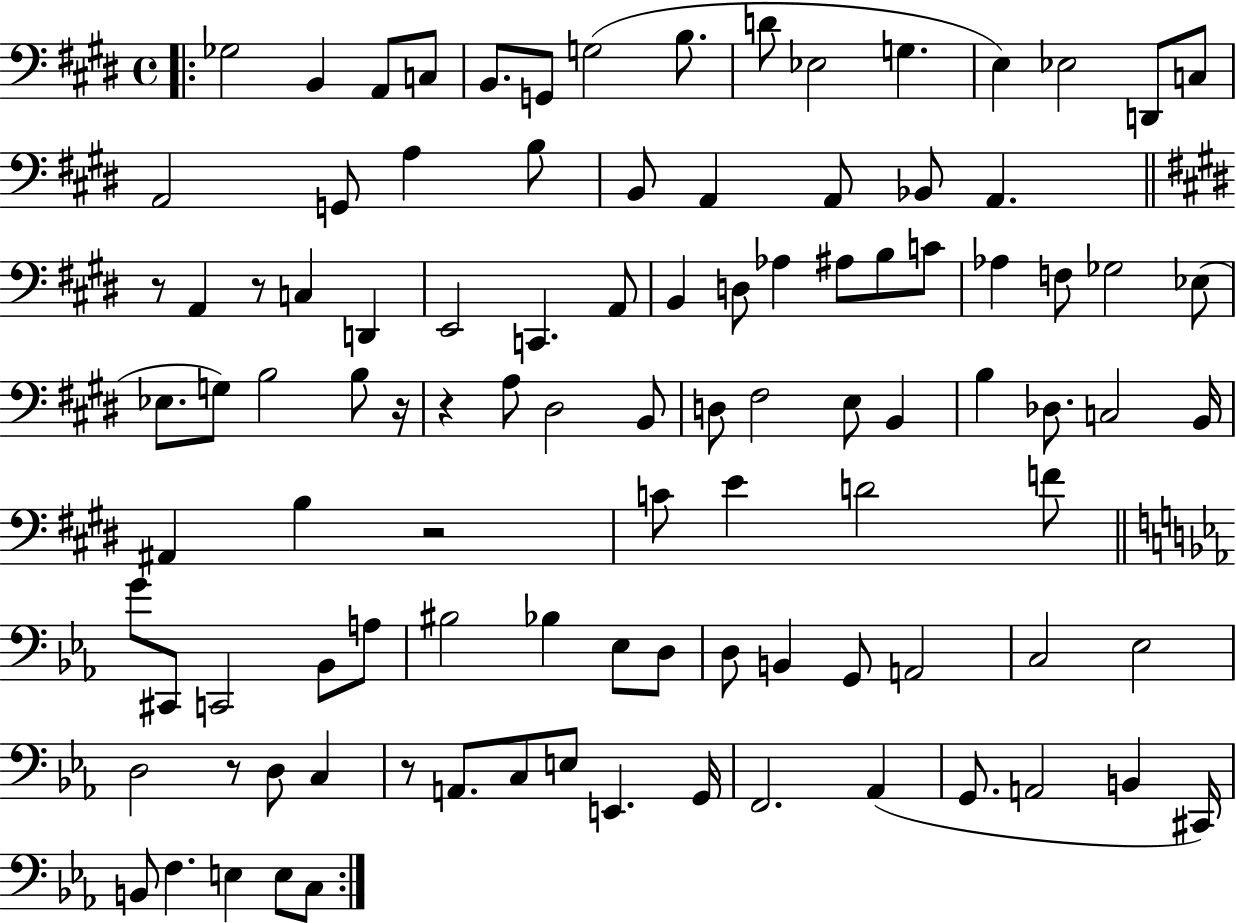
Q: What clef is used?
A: bass